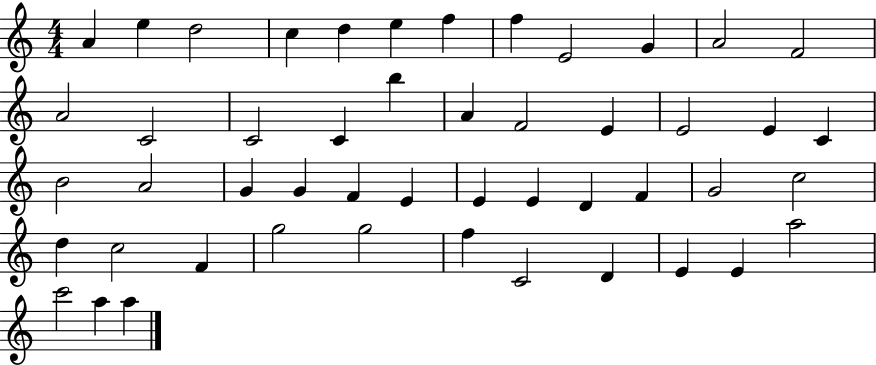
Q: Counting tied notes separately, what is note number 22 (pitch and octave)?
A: E4